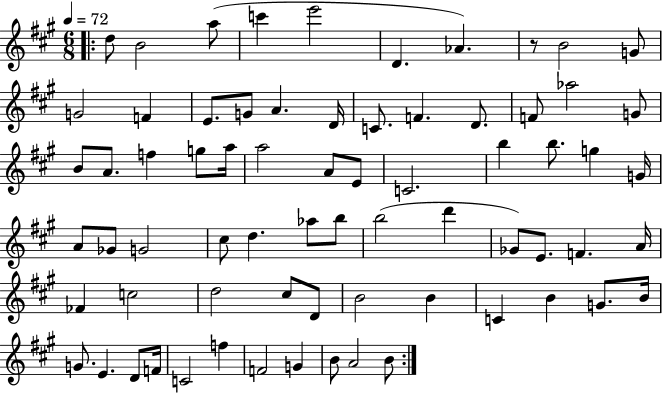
D5/e B4/h A5/e C6/q E6/h D4/q. Ab4/q. R/e B4/h G4/e G4/h F4/q E4/e. G4/e A4/q. D4/s C4/e. F4/q. D4/e. F4/e Ab5/h G4/e B4/e A4/e. F5/q G5/e A5/s A5/h A4/e E4/e C4/h. B5/q B5/e. G5/q G4/s A4/e Gb4/e G4/h C#5/e D5/q. Ab5/e B5/e B5/h D6/q Gb4/e E4/e. F4/q. A4/s Fb4/q C5/h D5/h C#5/e D4/e B4/h B4/q C4/q B4/q G4/e. B4/s G4/e. E4/q. D4/e F4/s C4/h F5/q F4/h G4/q B4/e A4/h B4/e